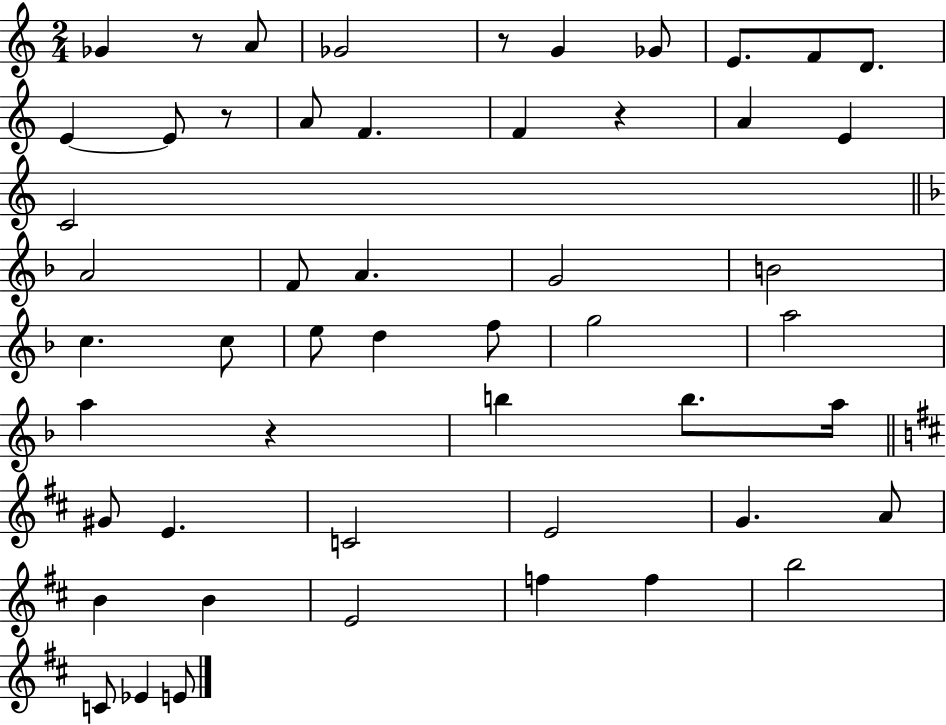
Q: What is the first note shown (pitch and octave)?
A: Gb4